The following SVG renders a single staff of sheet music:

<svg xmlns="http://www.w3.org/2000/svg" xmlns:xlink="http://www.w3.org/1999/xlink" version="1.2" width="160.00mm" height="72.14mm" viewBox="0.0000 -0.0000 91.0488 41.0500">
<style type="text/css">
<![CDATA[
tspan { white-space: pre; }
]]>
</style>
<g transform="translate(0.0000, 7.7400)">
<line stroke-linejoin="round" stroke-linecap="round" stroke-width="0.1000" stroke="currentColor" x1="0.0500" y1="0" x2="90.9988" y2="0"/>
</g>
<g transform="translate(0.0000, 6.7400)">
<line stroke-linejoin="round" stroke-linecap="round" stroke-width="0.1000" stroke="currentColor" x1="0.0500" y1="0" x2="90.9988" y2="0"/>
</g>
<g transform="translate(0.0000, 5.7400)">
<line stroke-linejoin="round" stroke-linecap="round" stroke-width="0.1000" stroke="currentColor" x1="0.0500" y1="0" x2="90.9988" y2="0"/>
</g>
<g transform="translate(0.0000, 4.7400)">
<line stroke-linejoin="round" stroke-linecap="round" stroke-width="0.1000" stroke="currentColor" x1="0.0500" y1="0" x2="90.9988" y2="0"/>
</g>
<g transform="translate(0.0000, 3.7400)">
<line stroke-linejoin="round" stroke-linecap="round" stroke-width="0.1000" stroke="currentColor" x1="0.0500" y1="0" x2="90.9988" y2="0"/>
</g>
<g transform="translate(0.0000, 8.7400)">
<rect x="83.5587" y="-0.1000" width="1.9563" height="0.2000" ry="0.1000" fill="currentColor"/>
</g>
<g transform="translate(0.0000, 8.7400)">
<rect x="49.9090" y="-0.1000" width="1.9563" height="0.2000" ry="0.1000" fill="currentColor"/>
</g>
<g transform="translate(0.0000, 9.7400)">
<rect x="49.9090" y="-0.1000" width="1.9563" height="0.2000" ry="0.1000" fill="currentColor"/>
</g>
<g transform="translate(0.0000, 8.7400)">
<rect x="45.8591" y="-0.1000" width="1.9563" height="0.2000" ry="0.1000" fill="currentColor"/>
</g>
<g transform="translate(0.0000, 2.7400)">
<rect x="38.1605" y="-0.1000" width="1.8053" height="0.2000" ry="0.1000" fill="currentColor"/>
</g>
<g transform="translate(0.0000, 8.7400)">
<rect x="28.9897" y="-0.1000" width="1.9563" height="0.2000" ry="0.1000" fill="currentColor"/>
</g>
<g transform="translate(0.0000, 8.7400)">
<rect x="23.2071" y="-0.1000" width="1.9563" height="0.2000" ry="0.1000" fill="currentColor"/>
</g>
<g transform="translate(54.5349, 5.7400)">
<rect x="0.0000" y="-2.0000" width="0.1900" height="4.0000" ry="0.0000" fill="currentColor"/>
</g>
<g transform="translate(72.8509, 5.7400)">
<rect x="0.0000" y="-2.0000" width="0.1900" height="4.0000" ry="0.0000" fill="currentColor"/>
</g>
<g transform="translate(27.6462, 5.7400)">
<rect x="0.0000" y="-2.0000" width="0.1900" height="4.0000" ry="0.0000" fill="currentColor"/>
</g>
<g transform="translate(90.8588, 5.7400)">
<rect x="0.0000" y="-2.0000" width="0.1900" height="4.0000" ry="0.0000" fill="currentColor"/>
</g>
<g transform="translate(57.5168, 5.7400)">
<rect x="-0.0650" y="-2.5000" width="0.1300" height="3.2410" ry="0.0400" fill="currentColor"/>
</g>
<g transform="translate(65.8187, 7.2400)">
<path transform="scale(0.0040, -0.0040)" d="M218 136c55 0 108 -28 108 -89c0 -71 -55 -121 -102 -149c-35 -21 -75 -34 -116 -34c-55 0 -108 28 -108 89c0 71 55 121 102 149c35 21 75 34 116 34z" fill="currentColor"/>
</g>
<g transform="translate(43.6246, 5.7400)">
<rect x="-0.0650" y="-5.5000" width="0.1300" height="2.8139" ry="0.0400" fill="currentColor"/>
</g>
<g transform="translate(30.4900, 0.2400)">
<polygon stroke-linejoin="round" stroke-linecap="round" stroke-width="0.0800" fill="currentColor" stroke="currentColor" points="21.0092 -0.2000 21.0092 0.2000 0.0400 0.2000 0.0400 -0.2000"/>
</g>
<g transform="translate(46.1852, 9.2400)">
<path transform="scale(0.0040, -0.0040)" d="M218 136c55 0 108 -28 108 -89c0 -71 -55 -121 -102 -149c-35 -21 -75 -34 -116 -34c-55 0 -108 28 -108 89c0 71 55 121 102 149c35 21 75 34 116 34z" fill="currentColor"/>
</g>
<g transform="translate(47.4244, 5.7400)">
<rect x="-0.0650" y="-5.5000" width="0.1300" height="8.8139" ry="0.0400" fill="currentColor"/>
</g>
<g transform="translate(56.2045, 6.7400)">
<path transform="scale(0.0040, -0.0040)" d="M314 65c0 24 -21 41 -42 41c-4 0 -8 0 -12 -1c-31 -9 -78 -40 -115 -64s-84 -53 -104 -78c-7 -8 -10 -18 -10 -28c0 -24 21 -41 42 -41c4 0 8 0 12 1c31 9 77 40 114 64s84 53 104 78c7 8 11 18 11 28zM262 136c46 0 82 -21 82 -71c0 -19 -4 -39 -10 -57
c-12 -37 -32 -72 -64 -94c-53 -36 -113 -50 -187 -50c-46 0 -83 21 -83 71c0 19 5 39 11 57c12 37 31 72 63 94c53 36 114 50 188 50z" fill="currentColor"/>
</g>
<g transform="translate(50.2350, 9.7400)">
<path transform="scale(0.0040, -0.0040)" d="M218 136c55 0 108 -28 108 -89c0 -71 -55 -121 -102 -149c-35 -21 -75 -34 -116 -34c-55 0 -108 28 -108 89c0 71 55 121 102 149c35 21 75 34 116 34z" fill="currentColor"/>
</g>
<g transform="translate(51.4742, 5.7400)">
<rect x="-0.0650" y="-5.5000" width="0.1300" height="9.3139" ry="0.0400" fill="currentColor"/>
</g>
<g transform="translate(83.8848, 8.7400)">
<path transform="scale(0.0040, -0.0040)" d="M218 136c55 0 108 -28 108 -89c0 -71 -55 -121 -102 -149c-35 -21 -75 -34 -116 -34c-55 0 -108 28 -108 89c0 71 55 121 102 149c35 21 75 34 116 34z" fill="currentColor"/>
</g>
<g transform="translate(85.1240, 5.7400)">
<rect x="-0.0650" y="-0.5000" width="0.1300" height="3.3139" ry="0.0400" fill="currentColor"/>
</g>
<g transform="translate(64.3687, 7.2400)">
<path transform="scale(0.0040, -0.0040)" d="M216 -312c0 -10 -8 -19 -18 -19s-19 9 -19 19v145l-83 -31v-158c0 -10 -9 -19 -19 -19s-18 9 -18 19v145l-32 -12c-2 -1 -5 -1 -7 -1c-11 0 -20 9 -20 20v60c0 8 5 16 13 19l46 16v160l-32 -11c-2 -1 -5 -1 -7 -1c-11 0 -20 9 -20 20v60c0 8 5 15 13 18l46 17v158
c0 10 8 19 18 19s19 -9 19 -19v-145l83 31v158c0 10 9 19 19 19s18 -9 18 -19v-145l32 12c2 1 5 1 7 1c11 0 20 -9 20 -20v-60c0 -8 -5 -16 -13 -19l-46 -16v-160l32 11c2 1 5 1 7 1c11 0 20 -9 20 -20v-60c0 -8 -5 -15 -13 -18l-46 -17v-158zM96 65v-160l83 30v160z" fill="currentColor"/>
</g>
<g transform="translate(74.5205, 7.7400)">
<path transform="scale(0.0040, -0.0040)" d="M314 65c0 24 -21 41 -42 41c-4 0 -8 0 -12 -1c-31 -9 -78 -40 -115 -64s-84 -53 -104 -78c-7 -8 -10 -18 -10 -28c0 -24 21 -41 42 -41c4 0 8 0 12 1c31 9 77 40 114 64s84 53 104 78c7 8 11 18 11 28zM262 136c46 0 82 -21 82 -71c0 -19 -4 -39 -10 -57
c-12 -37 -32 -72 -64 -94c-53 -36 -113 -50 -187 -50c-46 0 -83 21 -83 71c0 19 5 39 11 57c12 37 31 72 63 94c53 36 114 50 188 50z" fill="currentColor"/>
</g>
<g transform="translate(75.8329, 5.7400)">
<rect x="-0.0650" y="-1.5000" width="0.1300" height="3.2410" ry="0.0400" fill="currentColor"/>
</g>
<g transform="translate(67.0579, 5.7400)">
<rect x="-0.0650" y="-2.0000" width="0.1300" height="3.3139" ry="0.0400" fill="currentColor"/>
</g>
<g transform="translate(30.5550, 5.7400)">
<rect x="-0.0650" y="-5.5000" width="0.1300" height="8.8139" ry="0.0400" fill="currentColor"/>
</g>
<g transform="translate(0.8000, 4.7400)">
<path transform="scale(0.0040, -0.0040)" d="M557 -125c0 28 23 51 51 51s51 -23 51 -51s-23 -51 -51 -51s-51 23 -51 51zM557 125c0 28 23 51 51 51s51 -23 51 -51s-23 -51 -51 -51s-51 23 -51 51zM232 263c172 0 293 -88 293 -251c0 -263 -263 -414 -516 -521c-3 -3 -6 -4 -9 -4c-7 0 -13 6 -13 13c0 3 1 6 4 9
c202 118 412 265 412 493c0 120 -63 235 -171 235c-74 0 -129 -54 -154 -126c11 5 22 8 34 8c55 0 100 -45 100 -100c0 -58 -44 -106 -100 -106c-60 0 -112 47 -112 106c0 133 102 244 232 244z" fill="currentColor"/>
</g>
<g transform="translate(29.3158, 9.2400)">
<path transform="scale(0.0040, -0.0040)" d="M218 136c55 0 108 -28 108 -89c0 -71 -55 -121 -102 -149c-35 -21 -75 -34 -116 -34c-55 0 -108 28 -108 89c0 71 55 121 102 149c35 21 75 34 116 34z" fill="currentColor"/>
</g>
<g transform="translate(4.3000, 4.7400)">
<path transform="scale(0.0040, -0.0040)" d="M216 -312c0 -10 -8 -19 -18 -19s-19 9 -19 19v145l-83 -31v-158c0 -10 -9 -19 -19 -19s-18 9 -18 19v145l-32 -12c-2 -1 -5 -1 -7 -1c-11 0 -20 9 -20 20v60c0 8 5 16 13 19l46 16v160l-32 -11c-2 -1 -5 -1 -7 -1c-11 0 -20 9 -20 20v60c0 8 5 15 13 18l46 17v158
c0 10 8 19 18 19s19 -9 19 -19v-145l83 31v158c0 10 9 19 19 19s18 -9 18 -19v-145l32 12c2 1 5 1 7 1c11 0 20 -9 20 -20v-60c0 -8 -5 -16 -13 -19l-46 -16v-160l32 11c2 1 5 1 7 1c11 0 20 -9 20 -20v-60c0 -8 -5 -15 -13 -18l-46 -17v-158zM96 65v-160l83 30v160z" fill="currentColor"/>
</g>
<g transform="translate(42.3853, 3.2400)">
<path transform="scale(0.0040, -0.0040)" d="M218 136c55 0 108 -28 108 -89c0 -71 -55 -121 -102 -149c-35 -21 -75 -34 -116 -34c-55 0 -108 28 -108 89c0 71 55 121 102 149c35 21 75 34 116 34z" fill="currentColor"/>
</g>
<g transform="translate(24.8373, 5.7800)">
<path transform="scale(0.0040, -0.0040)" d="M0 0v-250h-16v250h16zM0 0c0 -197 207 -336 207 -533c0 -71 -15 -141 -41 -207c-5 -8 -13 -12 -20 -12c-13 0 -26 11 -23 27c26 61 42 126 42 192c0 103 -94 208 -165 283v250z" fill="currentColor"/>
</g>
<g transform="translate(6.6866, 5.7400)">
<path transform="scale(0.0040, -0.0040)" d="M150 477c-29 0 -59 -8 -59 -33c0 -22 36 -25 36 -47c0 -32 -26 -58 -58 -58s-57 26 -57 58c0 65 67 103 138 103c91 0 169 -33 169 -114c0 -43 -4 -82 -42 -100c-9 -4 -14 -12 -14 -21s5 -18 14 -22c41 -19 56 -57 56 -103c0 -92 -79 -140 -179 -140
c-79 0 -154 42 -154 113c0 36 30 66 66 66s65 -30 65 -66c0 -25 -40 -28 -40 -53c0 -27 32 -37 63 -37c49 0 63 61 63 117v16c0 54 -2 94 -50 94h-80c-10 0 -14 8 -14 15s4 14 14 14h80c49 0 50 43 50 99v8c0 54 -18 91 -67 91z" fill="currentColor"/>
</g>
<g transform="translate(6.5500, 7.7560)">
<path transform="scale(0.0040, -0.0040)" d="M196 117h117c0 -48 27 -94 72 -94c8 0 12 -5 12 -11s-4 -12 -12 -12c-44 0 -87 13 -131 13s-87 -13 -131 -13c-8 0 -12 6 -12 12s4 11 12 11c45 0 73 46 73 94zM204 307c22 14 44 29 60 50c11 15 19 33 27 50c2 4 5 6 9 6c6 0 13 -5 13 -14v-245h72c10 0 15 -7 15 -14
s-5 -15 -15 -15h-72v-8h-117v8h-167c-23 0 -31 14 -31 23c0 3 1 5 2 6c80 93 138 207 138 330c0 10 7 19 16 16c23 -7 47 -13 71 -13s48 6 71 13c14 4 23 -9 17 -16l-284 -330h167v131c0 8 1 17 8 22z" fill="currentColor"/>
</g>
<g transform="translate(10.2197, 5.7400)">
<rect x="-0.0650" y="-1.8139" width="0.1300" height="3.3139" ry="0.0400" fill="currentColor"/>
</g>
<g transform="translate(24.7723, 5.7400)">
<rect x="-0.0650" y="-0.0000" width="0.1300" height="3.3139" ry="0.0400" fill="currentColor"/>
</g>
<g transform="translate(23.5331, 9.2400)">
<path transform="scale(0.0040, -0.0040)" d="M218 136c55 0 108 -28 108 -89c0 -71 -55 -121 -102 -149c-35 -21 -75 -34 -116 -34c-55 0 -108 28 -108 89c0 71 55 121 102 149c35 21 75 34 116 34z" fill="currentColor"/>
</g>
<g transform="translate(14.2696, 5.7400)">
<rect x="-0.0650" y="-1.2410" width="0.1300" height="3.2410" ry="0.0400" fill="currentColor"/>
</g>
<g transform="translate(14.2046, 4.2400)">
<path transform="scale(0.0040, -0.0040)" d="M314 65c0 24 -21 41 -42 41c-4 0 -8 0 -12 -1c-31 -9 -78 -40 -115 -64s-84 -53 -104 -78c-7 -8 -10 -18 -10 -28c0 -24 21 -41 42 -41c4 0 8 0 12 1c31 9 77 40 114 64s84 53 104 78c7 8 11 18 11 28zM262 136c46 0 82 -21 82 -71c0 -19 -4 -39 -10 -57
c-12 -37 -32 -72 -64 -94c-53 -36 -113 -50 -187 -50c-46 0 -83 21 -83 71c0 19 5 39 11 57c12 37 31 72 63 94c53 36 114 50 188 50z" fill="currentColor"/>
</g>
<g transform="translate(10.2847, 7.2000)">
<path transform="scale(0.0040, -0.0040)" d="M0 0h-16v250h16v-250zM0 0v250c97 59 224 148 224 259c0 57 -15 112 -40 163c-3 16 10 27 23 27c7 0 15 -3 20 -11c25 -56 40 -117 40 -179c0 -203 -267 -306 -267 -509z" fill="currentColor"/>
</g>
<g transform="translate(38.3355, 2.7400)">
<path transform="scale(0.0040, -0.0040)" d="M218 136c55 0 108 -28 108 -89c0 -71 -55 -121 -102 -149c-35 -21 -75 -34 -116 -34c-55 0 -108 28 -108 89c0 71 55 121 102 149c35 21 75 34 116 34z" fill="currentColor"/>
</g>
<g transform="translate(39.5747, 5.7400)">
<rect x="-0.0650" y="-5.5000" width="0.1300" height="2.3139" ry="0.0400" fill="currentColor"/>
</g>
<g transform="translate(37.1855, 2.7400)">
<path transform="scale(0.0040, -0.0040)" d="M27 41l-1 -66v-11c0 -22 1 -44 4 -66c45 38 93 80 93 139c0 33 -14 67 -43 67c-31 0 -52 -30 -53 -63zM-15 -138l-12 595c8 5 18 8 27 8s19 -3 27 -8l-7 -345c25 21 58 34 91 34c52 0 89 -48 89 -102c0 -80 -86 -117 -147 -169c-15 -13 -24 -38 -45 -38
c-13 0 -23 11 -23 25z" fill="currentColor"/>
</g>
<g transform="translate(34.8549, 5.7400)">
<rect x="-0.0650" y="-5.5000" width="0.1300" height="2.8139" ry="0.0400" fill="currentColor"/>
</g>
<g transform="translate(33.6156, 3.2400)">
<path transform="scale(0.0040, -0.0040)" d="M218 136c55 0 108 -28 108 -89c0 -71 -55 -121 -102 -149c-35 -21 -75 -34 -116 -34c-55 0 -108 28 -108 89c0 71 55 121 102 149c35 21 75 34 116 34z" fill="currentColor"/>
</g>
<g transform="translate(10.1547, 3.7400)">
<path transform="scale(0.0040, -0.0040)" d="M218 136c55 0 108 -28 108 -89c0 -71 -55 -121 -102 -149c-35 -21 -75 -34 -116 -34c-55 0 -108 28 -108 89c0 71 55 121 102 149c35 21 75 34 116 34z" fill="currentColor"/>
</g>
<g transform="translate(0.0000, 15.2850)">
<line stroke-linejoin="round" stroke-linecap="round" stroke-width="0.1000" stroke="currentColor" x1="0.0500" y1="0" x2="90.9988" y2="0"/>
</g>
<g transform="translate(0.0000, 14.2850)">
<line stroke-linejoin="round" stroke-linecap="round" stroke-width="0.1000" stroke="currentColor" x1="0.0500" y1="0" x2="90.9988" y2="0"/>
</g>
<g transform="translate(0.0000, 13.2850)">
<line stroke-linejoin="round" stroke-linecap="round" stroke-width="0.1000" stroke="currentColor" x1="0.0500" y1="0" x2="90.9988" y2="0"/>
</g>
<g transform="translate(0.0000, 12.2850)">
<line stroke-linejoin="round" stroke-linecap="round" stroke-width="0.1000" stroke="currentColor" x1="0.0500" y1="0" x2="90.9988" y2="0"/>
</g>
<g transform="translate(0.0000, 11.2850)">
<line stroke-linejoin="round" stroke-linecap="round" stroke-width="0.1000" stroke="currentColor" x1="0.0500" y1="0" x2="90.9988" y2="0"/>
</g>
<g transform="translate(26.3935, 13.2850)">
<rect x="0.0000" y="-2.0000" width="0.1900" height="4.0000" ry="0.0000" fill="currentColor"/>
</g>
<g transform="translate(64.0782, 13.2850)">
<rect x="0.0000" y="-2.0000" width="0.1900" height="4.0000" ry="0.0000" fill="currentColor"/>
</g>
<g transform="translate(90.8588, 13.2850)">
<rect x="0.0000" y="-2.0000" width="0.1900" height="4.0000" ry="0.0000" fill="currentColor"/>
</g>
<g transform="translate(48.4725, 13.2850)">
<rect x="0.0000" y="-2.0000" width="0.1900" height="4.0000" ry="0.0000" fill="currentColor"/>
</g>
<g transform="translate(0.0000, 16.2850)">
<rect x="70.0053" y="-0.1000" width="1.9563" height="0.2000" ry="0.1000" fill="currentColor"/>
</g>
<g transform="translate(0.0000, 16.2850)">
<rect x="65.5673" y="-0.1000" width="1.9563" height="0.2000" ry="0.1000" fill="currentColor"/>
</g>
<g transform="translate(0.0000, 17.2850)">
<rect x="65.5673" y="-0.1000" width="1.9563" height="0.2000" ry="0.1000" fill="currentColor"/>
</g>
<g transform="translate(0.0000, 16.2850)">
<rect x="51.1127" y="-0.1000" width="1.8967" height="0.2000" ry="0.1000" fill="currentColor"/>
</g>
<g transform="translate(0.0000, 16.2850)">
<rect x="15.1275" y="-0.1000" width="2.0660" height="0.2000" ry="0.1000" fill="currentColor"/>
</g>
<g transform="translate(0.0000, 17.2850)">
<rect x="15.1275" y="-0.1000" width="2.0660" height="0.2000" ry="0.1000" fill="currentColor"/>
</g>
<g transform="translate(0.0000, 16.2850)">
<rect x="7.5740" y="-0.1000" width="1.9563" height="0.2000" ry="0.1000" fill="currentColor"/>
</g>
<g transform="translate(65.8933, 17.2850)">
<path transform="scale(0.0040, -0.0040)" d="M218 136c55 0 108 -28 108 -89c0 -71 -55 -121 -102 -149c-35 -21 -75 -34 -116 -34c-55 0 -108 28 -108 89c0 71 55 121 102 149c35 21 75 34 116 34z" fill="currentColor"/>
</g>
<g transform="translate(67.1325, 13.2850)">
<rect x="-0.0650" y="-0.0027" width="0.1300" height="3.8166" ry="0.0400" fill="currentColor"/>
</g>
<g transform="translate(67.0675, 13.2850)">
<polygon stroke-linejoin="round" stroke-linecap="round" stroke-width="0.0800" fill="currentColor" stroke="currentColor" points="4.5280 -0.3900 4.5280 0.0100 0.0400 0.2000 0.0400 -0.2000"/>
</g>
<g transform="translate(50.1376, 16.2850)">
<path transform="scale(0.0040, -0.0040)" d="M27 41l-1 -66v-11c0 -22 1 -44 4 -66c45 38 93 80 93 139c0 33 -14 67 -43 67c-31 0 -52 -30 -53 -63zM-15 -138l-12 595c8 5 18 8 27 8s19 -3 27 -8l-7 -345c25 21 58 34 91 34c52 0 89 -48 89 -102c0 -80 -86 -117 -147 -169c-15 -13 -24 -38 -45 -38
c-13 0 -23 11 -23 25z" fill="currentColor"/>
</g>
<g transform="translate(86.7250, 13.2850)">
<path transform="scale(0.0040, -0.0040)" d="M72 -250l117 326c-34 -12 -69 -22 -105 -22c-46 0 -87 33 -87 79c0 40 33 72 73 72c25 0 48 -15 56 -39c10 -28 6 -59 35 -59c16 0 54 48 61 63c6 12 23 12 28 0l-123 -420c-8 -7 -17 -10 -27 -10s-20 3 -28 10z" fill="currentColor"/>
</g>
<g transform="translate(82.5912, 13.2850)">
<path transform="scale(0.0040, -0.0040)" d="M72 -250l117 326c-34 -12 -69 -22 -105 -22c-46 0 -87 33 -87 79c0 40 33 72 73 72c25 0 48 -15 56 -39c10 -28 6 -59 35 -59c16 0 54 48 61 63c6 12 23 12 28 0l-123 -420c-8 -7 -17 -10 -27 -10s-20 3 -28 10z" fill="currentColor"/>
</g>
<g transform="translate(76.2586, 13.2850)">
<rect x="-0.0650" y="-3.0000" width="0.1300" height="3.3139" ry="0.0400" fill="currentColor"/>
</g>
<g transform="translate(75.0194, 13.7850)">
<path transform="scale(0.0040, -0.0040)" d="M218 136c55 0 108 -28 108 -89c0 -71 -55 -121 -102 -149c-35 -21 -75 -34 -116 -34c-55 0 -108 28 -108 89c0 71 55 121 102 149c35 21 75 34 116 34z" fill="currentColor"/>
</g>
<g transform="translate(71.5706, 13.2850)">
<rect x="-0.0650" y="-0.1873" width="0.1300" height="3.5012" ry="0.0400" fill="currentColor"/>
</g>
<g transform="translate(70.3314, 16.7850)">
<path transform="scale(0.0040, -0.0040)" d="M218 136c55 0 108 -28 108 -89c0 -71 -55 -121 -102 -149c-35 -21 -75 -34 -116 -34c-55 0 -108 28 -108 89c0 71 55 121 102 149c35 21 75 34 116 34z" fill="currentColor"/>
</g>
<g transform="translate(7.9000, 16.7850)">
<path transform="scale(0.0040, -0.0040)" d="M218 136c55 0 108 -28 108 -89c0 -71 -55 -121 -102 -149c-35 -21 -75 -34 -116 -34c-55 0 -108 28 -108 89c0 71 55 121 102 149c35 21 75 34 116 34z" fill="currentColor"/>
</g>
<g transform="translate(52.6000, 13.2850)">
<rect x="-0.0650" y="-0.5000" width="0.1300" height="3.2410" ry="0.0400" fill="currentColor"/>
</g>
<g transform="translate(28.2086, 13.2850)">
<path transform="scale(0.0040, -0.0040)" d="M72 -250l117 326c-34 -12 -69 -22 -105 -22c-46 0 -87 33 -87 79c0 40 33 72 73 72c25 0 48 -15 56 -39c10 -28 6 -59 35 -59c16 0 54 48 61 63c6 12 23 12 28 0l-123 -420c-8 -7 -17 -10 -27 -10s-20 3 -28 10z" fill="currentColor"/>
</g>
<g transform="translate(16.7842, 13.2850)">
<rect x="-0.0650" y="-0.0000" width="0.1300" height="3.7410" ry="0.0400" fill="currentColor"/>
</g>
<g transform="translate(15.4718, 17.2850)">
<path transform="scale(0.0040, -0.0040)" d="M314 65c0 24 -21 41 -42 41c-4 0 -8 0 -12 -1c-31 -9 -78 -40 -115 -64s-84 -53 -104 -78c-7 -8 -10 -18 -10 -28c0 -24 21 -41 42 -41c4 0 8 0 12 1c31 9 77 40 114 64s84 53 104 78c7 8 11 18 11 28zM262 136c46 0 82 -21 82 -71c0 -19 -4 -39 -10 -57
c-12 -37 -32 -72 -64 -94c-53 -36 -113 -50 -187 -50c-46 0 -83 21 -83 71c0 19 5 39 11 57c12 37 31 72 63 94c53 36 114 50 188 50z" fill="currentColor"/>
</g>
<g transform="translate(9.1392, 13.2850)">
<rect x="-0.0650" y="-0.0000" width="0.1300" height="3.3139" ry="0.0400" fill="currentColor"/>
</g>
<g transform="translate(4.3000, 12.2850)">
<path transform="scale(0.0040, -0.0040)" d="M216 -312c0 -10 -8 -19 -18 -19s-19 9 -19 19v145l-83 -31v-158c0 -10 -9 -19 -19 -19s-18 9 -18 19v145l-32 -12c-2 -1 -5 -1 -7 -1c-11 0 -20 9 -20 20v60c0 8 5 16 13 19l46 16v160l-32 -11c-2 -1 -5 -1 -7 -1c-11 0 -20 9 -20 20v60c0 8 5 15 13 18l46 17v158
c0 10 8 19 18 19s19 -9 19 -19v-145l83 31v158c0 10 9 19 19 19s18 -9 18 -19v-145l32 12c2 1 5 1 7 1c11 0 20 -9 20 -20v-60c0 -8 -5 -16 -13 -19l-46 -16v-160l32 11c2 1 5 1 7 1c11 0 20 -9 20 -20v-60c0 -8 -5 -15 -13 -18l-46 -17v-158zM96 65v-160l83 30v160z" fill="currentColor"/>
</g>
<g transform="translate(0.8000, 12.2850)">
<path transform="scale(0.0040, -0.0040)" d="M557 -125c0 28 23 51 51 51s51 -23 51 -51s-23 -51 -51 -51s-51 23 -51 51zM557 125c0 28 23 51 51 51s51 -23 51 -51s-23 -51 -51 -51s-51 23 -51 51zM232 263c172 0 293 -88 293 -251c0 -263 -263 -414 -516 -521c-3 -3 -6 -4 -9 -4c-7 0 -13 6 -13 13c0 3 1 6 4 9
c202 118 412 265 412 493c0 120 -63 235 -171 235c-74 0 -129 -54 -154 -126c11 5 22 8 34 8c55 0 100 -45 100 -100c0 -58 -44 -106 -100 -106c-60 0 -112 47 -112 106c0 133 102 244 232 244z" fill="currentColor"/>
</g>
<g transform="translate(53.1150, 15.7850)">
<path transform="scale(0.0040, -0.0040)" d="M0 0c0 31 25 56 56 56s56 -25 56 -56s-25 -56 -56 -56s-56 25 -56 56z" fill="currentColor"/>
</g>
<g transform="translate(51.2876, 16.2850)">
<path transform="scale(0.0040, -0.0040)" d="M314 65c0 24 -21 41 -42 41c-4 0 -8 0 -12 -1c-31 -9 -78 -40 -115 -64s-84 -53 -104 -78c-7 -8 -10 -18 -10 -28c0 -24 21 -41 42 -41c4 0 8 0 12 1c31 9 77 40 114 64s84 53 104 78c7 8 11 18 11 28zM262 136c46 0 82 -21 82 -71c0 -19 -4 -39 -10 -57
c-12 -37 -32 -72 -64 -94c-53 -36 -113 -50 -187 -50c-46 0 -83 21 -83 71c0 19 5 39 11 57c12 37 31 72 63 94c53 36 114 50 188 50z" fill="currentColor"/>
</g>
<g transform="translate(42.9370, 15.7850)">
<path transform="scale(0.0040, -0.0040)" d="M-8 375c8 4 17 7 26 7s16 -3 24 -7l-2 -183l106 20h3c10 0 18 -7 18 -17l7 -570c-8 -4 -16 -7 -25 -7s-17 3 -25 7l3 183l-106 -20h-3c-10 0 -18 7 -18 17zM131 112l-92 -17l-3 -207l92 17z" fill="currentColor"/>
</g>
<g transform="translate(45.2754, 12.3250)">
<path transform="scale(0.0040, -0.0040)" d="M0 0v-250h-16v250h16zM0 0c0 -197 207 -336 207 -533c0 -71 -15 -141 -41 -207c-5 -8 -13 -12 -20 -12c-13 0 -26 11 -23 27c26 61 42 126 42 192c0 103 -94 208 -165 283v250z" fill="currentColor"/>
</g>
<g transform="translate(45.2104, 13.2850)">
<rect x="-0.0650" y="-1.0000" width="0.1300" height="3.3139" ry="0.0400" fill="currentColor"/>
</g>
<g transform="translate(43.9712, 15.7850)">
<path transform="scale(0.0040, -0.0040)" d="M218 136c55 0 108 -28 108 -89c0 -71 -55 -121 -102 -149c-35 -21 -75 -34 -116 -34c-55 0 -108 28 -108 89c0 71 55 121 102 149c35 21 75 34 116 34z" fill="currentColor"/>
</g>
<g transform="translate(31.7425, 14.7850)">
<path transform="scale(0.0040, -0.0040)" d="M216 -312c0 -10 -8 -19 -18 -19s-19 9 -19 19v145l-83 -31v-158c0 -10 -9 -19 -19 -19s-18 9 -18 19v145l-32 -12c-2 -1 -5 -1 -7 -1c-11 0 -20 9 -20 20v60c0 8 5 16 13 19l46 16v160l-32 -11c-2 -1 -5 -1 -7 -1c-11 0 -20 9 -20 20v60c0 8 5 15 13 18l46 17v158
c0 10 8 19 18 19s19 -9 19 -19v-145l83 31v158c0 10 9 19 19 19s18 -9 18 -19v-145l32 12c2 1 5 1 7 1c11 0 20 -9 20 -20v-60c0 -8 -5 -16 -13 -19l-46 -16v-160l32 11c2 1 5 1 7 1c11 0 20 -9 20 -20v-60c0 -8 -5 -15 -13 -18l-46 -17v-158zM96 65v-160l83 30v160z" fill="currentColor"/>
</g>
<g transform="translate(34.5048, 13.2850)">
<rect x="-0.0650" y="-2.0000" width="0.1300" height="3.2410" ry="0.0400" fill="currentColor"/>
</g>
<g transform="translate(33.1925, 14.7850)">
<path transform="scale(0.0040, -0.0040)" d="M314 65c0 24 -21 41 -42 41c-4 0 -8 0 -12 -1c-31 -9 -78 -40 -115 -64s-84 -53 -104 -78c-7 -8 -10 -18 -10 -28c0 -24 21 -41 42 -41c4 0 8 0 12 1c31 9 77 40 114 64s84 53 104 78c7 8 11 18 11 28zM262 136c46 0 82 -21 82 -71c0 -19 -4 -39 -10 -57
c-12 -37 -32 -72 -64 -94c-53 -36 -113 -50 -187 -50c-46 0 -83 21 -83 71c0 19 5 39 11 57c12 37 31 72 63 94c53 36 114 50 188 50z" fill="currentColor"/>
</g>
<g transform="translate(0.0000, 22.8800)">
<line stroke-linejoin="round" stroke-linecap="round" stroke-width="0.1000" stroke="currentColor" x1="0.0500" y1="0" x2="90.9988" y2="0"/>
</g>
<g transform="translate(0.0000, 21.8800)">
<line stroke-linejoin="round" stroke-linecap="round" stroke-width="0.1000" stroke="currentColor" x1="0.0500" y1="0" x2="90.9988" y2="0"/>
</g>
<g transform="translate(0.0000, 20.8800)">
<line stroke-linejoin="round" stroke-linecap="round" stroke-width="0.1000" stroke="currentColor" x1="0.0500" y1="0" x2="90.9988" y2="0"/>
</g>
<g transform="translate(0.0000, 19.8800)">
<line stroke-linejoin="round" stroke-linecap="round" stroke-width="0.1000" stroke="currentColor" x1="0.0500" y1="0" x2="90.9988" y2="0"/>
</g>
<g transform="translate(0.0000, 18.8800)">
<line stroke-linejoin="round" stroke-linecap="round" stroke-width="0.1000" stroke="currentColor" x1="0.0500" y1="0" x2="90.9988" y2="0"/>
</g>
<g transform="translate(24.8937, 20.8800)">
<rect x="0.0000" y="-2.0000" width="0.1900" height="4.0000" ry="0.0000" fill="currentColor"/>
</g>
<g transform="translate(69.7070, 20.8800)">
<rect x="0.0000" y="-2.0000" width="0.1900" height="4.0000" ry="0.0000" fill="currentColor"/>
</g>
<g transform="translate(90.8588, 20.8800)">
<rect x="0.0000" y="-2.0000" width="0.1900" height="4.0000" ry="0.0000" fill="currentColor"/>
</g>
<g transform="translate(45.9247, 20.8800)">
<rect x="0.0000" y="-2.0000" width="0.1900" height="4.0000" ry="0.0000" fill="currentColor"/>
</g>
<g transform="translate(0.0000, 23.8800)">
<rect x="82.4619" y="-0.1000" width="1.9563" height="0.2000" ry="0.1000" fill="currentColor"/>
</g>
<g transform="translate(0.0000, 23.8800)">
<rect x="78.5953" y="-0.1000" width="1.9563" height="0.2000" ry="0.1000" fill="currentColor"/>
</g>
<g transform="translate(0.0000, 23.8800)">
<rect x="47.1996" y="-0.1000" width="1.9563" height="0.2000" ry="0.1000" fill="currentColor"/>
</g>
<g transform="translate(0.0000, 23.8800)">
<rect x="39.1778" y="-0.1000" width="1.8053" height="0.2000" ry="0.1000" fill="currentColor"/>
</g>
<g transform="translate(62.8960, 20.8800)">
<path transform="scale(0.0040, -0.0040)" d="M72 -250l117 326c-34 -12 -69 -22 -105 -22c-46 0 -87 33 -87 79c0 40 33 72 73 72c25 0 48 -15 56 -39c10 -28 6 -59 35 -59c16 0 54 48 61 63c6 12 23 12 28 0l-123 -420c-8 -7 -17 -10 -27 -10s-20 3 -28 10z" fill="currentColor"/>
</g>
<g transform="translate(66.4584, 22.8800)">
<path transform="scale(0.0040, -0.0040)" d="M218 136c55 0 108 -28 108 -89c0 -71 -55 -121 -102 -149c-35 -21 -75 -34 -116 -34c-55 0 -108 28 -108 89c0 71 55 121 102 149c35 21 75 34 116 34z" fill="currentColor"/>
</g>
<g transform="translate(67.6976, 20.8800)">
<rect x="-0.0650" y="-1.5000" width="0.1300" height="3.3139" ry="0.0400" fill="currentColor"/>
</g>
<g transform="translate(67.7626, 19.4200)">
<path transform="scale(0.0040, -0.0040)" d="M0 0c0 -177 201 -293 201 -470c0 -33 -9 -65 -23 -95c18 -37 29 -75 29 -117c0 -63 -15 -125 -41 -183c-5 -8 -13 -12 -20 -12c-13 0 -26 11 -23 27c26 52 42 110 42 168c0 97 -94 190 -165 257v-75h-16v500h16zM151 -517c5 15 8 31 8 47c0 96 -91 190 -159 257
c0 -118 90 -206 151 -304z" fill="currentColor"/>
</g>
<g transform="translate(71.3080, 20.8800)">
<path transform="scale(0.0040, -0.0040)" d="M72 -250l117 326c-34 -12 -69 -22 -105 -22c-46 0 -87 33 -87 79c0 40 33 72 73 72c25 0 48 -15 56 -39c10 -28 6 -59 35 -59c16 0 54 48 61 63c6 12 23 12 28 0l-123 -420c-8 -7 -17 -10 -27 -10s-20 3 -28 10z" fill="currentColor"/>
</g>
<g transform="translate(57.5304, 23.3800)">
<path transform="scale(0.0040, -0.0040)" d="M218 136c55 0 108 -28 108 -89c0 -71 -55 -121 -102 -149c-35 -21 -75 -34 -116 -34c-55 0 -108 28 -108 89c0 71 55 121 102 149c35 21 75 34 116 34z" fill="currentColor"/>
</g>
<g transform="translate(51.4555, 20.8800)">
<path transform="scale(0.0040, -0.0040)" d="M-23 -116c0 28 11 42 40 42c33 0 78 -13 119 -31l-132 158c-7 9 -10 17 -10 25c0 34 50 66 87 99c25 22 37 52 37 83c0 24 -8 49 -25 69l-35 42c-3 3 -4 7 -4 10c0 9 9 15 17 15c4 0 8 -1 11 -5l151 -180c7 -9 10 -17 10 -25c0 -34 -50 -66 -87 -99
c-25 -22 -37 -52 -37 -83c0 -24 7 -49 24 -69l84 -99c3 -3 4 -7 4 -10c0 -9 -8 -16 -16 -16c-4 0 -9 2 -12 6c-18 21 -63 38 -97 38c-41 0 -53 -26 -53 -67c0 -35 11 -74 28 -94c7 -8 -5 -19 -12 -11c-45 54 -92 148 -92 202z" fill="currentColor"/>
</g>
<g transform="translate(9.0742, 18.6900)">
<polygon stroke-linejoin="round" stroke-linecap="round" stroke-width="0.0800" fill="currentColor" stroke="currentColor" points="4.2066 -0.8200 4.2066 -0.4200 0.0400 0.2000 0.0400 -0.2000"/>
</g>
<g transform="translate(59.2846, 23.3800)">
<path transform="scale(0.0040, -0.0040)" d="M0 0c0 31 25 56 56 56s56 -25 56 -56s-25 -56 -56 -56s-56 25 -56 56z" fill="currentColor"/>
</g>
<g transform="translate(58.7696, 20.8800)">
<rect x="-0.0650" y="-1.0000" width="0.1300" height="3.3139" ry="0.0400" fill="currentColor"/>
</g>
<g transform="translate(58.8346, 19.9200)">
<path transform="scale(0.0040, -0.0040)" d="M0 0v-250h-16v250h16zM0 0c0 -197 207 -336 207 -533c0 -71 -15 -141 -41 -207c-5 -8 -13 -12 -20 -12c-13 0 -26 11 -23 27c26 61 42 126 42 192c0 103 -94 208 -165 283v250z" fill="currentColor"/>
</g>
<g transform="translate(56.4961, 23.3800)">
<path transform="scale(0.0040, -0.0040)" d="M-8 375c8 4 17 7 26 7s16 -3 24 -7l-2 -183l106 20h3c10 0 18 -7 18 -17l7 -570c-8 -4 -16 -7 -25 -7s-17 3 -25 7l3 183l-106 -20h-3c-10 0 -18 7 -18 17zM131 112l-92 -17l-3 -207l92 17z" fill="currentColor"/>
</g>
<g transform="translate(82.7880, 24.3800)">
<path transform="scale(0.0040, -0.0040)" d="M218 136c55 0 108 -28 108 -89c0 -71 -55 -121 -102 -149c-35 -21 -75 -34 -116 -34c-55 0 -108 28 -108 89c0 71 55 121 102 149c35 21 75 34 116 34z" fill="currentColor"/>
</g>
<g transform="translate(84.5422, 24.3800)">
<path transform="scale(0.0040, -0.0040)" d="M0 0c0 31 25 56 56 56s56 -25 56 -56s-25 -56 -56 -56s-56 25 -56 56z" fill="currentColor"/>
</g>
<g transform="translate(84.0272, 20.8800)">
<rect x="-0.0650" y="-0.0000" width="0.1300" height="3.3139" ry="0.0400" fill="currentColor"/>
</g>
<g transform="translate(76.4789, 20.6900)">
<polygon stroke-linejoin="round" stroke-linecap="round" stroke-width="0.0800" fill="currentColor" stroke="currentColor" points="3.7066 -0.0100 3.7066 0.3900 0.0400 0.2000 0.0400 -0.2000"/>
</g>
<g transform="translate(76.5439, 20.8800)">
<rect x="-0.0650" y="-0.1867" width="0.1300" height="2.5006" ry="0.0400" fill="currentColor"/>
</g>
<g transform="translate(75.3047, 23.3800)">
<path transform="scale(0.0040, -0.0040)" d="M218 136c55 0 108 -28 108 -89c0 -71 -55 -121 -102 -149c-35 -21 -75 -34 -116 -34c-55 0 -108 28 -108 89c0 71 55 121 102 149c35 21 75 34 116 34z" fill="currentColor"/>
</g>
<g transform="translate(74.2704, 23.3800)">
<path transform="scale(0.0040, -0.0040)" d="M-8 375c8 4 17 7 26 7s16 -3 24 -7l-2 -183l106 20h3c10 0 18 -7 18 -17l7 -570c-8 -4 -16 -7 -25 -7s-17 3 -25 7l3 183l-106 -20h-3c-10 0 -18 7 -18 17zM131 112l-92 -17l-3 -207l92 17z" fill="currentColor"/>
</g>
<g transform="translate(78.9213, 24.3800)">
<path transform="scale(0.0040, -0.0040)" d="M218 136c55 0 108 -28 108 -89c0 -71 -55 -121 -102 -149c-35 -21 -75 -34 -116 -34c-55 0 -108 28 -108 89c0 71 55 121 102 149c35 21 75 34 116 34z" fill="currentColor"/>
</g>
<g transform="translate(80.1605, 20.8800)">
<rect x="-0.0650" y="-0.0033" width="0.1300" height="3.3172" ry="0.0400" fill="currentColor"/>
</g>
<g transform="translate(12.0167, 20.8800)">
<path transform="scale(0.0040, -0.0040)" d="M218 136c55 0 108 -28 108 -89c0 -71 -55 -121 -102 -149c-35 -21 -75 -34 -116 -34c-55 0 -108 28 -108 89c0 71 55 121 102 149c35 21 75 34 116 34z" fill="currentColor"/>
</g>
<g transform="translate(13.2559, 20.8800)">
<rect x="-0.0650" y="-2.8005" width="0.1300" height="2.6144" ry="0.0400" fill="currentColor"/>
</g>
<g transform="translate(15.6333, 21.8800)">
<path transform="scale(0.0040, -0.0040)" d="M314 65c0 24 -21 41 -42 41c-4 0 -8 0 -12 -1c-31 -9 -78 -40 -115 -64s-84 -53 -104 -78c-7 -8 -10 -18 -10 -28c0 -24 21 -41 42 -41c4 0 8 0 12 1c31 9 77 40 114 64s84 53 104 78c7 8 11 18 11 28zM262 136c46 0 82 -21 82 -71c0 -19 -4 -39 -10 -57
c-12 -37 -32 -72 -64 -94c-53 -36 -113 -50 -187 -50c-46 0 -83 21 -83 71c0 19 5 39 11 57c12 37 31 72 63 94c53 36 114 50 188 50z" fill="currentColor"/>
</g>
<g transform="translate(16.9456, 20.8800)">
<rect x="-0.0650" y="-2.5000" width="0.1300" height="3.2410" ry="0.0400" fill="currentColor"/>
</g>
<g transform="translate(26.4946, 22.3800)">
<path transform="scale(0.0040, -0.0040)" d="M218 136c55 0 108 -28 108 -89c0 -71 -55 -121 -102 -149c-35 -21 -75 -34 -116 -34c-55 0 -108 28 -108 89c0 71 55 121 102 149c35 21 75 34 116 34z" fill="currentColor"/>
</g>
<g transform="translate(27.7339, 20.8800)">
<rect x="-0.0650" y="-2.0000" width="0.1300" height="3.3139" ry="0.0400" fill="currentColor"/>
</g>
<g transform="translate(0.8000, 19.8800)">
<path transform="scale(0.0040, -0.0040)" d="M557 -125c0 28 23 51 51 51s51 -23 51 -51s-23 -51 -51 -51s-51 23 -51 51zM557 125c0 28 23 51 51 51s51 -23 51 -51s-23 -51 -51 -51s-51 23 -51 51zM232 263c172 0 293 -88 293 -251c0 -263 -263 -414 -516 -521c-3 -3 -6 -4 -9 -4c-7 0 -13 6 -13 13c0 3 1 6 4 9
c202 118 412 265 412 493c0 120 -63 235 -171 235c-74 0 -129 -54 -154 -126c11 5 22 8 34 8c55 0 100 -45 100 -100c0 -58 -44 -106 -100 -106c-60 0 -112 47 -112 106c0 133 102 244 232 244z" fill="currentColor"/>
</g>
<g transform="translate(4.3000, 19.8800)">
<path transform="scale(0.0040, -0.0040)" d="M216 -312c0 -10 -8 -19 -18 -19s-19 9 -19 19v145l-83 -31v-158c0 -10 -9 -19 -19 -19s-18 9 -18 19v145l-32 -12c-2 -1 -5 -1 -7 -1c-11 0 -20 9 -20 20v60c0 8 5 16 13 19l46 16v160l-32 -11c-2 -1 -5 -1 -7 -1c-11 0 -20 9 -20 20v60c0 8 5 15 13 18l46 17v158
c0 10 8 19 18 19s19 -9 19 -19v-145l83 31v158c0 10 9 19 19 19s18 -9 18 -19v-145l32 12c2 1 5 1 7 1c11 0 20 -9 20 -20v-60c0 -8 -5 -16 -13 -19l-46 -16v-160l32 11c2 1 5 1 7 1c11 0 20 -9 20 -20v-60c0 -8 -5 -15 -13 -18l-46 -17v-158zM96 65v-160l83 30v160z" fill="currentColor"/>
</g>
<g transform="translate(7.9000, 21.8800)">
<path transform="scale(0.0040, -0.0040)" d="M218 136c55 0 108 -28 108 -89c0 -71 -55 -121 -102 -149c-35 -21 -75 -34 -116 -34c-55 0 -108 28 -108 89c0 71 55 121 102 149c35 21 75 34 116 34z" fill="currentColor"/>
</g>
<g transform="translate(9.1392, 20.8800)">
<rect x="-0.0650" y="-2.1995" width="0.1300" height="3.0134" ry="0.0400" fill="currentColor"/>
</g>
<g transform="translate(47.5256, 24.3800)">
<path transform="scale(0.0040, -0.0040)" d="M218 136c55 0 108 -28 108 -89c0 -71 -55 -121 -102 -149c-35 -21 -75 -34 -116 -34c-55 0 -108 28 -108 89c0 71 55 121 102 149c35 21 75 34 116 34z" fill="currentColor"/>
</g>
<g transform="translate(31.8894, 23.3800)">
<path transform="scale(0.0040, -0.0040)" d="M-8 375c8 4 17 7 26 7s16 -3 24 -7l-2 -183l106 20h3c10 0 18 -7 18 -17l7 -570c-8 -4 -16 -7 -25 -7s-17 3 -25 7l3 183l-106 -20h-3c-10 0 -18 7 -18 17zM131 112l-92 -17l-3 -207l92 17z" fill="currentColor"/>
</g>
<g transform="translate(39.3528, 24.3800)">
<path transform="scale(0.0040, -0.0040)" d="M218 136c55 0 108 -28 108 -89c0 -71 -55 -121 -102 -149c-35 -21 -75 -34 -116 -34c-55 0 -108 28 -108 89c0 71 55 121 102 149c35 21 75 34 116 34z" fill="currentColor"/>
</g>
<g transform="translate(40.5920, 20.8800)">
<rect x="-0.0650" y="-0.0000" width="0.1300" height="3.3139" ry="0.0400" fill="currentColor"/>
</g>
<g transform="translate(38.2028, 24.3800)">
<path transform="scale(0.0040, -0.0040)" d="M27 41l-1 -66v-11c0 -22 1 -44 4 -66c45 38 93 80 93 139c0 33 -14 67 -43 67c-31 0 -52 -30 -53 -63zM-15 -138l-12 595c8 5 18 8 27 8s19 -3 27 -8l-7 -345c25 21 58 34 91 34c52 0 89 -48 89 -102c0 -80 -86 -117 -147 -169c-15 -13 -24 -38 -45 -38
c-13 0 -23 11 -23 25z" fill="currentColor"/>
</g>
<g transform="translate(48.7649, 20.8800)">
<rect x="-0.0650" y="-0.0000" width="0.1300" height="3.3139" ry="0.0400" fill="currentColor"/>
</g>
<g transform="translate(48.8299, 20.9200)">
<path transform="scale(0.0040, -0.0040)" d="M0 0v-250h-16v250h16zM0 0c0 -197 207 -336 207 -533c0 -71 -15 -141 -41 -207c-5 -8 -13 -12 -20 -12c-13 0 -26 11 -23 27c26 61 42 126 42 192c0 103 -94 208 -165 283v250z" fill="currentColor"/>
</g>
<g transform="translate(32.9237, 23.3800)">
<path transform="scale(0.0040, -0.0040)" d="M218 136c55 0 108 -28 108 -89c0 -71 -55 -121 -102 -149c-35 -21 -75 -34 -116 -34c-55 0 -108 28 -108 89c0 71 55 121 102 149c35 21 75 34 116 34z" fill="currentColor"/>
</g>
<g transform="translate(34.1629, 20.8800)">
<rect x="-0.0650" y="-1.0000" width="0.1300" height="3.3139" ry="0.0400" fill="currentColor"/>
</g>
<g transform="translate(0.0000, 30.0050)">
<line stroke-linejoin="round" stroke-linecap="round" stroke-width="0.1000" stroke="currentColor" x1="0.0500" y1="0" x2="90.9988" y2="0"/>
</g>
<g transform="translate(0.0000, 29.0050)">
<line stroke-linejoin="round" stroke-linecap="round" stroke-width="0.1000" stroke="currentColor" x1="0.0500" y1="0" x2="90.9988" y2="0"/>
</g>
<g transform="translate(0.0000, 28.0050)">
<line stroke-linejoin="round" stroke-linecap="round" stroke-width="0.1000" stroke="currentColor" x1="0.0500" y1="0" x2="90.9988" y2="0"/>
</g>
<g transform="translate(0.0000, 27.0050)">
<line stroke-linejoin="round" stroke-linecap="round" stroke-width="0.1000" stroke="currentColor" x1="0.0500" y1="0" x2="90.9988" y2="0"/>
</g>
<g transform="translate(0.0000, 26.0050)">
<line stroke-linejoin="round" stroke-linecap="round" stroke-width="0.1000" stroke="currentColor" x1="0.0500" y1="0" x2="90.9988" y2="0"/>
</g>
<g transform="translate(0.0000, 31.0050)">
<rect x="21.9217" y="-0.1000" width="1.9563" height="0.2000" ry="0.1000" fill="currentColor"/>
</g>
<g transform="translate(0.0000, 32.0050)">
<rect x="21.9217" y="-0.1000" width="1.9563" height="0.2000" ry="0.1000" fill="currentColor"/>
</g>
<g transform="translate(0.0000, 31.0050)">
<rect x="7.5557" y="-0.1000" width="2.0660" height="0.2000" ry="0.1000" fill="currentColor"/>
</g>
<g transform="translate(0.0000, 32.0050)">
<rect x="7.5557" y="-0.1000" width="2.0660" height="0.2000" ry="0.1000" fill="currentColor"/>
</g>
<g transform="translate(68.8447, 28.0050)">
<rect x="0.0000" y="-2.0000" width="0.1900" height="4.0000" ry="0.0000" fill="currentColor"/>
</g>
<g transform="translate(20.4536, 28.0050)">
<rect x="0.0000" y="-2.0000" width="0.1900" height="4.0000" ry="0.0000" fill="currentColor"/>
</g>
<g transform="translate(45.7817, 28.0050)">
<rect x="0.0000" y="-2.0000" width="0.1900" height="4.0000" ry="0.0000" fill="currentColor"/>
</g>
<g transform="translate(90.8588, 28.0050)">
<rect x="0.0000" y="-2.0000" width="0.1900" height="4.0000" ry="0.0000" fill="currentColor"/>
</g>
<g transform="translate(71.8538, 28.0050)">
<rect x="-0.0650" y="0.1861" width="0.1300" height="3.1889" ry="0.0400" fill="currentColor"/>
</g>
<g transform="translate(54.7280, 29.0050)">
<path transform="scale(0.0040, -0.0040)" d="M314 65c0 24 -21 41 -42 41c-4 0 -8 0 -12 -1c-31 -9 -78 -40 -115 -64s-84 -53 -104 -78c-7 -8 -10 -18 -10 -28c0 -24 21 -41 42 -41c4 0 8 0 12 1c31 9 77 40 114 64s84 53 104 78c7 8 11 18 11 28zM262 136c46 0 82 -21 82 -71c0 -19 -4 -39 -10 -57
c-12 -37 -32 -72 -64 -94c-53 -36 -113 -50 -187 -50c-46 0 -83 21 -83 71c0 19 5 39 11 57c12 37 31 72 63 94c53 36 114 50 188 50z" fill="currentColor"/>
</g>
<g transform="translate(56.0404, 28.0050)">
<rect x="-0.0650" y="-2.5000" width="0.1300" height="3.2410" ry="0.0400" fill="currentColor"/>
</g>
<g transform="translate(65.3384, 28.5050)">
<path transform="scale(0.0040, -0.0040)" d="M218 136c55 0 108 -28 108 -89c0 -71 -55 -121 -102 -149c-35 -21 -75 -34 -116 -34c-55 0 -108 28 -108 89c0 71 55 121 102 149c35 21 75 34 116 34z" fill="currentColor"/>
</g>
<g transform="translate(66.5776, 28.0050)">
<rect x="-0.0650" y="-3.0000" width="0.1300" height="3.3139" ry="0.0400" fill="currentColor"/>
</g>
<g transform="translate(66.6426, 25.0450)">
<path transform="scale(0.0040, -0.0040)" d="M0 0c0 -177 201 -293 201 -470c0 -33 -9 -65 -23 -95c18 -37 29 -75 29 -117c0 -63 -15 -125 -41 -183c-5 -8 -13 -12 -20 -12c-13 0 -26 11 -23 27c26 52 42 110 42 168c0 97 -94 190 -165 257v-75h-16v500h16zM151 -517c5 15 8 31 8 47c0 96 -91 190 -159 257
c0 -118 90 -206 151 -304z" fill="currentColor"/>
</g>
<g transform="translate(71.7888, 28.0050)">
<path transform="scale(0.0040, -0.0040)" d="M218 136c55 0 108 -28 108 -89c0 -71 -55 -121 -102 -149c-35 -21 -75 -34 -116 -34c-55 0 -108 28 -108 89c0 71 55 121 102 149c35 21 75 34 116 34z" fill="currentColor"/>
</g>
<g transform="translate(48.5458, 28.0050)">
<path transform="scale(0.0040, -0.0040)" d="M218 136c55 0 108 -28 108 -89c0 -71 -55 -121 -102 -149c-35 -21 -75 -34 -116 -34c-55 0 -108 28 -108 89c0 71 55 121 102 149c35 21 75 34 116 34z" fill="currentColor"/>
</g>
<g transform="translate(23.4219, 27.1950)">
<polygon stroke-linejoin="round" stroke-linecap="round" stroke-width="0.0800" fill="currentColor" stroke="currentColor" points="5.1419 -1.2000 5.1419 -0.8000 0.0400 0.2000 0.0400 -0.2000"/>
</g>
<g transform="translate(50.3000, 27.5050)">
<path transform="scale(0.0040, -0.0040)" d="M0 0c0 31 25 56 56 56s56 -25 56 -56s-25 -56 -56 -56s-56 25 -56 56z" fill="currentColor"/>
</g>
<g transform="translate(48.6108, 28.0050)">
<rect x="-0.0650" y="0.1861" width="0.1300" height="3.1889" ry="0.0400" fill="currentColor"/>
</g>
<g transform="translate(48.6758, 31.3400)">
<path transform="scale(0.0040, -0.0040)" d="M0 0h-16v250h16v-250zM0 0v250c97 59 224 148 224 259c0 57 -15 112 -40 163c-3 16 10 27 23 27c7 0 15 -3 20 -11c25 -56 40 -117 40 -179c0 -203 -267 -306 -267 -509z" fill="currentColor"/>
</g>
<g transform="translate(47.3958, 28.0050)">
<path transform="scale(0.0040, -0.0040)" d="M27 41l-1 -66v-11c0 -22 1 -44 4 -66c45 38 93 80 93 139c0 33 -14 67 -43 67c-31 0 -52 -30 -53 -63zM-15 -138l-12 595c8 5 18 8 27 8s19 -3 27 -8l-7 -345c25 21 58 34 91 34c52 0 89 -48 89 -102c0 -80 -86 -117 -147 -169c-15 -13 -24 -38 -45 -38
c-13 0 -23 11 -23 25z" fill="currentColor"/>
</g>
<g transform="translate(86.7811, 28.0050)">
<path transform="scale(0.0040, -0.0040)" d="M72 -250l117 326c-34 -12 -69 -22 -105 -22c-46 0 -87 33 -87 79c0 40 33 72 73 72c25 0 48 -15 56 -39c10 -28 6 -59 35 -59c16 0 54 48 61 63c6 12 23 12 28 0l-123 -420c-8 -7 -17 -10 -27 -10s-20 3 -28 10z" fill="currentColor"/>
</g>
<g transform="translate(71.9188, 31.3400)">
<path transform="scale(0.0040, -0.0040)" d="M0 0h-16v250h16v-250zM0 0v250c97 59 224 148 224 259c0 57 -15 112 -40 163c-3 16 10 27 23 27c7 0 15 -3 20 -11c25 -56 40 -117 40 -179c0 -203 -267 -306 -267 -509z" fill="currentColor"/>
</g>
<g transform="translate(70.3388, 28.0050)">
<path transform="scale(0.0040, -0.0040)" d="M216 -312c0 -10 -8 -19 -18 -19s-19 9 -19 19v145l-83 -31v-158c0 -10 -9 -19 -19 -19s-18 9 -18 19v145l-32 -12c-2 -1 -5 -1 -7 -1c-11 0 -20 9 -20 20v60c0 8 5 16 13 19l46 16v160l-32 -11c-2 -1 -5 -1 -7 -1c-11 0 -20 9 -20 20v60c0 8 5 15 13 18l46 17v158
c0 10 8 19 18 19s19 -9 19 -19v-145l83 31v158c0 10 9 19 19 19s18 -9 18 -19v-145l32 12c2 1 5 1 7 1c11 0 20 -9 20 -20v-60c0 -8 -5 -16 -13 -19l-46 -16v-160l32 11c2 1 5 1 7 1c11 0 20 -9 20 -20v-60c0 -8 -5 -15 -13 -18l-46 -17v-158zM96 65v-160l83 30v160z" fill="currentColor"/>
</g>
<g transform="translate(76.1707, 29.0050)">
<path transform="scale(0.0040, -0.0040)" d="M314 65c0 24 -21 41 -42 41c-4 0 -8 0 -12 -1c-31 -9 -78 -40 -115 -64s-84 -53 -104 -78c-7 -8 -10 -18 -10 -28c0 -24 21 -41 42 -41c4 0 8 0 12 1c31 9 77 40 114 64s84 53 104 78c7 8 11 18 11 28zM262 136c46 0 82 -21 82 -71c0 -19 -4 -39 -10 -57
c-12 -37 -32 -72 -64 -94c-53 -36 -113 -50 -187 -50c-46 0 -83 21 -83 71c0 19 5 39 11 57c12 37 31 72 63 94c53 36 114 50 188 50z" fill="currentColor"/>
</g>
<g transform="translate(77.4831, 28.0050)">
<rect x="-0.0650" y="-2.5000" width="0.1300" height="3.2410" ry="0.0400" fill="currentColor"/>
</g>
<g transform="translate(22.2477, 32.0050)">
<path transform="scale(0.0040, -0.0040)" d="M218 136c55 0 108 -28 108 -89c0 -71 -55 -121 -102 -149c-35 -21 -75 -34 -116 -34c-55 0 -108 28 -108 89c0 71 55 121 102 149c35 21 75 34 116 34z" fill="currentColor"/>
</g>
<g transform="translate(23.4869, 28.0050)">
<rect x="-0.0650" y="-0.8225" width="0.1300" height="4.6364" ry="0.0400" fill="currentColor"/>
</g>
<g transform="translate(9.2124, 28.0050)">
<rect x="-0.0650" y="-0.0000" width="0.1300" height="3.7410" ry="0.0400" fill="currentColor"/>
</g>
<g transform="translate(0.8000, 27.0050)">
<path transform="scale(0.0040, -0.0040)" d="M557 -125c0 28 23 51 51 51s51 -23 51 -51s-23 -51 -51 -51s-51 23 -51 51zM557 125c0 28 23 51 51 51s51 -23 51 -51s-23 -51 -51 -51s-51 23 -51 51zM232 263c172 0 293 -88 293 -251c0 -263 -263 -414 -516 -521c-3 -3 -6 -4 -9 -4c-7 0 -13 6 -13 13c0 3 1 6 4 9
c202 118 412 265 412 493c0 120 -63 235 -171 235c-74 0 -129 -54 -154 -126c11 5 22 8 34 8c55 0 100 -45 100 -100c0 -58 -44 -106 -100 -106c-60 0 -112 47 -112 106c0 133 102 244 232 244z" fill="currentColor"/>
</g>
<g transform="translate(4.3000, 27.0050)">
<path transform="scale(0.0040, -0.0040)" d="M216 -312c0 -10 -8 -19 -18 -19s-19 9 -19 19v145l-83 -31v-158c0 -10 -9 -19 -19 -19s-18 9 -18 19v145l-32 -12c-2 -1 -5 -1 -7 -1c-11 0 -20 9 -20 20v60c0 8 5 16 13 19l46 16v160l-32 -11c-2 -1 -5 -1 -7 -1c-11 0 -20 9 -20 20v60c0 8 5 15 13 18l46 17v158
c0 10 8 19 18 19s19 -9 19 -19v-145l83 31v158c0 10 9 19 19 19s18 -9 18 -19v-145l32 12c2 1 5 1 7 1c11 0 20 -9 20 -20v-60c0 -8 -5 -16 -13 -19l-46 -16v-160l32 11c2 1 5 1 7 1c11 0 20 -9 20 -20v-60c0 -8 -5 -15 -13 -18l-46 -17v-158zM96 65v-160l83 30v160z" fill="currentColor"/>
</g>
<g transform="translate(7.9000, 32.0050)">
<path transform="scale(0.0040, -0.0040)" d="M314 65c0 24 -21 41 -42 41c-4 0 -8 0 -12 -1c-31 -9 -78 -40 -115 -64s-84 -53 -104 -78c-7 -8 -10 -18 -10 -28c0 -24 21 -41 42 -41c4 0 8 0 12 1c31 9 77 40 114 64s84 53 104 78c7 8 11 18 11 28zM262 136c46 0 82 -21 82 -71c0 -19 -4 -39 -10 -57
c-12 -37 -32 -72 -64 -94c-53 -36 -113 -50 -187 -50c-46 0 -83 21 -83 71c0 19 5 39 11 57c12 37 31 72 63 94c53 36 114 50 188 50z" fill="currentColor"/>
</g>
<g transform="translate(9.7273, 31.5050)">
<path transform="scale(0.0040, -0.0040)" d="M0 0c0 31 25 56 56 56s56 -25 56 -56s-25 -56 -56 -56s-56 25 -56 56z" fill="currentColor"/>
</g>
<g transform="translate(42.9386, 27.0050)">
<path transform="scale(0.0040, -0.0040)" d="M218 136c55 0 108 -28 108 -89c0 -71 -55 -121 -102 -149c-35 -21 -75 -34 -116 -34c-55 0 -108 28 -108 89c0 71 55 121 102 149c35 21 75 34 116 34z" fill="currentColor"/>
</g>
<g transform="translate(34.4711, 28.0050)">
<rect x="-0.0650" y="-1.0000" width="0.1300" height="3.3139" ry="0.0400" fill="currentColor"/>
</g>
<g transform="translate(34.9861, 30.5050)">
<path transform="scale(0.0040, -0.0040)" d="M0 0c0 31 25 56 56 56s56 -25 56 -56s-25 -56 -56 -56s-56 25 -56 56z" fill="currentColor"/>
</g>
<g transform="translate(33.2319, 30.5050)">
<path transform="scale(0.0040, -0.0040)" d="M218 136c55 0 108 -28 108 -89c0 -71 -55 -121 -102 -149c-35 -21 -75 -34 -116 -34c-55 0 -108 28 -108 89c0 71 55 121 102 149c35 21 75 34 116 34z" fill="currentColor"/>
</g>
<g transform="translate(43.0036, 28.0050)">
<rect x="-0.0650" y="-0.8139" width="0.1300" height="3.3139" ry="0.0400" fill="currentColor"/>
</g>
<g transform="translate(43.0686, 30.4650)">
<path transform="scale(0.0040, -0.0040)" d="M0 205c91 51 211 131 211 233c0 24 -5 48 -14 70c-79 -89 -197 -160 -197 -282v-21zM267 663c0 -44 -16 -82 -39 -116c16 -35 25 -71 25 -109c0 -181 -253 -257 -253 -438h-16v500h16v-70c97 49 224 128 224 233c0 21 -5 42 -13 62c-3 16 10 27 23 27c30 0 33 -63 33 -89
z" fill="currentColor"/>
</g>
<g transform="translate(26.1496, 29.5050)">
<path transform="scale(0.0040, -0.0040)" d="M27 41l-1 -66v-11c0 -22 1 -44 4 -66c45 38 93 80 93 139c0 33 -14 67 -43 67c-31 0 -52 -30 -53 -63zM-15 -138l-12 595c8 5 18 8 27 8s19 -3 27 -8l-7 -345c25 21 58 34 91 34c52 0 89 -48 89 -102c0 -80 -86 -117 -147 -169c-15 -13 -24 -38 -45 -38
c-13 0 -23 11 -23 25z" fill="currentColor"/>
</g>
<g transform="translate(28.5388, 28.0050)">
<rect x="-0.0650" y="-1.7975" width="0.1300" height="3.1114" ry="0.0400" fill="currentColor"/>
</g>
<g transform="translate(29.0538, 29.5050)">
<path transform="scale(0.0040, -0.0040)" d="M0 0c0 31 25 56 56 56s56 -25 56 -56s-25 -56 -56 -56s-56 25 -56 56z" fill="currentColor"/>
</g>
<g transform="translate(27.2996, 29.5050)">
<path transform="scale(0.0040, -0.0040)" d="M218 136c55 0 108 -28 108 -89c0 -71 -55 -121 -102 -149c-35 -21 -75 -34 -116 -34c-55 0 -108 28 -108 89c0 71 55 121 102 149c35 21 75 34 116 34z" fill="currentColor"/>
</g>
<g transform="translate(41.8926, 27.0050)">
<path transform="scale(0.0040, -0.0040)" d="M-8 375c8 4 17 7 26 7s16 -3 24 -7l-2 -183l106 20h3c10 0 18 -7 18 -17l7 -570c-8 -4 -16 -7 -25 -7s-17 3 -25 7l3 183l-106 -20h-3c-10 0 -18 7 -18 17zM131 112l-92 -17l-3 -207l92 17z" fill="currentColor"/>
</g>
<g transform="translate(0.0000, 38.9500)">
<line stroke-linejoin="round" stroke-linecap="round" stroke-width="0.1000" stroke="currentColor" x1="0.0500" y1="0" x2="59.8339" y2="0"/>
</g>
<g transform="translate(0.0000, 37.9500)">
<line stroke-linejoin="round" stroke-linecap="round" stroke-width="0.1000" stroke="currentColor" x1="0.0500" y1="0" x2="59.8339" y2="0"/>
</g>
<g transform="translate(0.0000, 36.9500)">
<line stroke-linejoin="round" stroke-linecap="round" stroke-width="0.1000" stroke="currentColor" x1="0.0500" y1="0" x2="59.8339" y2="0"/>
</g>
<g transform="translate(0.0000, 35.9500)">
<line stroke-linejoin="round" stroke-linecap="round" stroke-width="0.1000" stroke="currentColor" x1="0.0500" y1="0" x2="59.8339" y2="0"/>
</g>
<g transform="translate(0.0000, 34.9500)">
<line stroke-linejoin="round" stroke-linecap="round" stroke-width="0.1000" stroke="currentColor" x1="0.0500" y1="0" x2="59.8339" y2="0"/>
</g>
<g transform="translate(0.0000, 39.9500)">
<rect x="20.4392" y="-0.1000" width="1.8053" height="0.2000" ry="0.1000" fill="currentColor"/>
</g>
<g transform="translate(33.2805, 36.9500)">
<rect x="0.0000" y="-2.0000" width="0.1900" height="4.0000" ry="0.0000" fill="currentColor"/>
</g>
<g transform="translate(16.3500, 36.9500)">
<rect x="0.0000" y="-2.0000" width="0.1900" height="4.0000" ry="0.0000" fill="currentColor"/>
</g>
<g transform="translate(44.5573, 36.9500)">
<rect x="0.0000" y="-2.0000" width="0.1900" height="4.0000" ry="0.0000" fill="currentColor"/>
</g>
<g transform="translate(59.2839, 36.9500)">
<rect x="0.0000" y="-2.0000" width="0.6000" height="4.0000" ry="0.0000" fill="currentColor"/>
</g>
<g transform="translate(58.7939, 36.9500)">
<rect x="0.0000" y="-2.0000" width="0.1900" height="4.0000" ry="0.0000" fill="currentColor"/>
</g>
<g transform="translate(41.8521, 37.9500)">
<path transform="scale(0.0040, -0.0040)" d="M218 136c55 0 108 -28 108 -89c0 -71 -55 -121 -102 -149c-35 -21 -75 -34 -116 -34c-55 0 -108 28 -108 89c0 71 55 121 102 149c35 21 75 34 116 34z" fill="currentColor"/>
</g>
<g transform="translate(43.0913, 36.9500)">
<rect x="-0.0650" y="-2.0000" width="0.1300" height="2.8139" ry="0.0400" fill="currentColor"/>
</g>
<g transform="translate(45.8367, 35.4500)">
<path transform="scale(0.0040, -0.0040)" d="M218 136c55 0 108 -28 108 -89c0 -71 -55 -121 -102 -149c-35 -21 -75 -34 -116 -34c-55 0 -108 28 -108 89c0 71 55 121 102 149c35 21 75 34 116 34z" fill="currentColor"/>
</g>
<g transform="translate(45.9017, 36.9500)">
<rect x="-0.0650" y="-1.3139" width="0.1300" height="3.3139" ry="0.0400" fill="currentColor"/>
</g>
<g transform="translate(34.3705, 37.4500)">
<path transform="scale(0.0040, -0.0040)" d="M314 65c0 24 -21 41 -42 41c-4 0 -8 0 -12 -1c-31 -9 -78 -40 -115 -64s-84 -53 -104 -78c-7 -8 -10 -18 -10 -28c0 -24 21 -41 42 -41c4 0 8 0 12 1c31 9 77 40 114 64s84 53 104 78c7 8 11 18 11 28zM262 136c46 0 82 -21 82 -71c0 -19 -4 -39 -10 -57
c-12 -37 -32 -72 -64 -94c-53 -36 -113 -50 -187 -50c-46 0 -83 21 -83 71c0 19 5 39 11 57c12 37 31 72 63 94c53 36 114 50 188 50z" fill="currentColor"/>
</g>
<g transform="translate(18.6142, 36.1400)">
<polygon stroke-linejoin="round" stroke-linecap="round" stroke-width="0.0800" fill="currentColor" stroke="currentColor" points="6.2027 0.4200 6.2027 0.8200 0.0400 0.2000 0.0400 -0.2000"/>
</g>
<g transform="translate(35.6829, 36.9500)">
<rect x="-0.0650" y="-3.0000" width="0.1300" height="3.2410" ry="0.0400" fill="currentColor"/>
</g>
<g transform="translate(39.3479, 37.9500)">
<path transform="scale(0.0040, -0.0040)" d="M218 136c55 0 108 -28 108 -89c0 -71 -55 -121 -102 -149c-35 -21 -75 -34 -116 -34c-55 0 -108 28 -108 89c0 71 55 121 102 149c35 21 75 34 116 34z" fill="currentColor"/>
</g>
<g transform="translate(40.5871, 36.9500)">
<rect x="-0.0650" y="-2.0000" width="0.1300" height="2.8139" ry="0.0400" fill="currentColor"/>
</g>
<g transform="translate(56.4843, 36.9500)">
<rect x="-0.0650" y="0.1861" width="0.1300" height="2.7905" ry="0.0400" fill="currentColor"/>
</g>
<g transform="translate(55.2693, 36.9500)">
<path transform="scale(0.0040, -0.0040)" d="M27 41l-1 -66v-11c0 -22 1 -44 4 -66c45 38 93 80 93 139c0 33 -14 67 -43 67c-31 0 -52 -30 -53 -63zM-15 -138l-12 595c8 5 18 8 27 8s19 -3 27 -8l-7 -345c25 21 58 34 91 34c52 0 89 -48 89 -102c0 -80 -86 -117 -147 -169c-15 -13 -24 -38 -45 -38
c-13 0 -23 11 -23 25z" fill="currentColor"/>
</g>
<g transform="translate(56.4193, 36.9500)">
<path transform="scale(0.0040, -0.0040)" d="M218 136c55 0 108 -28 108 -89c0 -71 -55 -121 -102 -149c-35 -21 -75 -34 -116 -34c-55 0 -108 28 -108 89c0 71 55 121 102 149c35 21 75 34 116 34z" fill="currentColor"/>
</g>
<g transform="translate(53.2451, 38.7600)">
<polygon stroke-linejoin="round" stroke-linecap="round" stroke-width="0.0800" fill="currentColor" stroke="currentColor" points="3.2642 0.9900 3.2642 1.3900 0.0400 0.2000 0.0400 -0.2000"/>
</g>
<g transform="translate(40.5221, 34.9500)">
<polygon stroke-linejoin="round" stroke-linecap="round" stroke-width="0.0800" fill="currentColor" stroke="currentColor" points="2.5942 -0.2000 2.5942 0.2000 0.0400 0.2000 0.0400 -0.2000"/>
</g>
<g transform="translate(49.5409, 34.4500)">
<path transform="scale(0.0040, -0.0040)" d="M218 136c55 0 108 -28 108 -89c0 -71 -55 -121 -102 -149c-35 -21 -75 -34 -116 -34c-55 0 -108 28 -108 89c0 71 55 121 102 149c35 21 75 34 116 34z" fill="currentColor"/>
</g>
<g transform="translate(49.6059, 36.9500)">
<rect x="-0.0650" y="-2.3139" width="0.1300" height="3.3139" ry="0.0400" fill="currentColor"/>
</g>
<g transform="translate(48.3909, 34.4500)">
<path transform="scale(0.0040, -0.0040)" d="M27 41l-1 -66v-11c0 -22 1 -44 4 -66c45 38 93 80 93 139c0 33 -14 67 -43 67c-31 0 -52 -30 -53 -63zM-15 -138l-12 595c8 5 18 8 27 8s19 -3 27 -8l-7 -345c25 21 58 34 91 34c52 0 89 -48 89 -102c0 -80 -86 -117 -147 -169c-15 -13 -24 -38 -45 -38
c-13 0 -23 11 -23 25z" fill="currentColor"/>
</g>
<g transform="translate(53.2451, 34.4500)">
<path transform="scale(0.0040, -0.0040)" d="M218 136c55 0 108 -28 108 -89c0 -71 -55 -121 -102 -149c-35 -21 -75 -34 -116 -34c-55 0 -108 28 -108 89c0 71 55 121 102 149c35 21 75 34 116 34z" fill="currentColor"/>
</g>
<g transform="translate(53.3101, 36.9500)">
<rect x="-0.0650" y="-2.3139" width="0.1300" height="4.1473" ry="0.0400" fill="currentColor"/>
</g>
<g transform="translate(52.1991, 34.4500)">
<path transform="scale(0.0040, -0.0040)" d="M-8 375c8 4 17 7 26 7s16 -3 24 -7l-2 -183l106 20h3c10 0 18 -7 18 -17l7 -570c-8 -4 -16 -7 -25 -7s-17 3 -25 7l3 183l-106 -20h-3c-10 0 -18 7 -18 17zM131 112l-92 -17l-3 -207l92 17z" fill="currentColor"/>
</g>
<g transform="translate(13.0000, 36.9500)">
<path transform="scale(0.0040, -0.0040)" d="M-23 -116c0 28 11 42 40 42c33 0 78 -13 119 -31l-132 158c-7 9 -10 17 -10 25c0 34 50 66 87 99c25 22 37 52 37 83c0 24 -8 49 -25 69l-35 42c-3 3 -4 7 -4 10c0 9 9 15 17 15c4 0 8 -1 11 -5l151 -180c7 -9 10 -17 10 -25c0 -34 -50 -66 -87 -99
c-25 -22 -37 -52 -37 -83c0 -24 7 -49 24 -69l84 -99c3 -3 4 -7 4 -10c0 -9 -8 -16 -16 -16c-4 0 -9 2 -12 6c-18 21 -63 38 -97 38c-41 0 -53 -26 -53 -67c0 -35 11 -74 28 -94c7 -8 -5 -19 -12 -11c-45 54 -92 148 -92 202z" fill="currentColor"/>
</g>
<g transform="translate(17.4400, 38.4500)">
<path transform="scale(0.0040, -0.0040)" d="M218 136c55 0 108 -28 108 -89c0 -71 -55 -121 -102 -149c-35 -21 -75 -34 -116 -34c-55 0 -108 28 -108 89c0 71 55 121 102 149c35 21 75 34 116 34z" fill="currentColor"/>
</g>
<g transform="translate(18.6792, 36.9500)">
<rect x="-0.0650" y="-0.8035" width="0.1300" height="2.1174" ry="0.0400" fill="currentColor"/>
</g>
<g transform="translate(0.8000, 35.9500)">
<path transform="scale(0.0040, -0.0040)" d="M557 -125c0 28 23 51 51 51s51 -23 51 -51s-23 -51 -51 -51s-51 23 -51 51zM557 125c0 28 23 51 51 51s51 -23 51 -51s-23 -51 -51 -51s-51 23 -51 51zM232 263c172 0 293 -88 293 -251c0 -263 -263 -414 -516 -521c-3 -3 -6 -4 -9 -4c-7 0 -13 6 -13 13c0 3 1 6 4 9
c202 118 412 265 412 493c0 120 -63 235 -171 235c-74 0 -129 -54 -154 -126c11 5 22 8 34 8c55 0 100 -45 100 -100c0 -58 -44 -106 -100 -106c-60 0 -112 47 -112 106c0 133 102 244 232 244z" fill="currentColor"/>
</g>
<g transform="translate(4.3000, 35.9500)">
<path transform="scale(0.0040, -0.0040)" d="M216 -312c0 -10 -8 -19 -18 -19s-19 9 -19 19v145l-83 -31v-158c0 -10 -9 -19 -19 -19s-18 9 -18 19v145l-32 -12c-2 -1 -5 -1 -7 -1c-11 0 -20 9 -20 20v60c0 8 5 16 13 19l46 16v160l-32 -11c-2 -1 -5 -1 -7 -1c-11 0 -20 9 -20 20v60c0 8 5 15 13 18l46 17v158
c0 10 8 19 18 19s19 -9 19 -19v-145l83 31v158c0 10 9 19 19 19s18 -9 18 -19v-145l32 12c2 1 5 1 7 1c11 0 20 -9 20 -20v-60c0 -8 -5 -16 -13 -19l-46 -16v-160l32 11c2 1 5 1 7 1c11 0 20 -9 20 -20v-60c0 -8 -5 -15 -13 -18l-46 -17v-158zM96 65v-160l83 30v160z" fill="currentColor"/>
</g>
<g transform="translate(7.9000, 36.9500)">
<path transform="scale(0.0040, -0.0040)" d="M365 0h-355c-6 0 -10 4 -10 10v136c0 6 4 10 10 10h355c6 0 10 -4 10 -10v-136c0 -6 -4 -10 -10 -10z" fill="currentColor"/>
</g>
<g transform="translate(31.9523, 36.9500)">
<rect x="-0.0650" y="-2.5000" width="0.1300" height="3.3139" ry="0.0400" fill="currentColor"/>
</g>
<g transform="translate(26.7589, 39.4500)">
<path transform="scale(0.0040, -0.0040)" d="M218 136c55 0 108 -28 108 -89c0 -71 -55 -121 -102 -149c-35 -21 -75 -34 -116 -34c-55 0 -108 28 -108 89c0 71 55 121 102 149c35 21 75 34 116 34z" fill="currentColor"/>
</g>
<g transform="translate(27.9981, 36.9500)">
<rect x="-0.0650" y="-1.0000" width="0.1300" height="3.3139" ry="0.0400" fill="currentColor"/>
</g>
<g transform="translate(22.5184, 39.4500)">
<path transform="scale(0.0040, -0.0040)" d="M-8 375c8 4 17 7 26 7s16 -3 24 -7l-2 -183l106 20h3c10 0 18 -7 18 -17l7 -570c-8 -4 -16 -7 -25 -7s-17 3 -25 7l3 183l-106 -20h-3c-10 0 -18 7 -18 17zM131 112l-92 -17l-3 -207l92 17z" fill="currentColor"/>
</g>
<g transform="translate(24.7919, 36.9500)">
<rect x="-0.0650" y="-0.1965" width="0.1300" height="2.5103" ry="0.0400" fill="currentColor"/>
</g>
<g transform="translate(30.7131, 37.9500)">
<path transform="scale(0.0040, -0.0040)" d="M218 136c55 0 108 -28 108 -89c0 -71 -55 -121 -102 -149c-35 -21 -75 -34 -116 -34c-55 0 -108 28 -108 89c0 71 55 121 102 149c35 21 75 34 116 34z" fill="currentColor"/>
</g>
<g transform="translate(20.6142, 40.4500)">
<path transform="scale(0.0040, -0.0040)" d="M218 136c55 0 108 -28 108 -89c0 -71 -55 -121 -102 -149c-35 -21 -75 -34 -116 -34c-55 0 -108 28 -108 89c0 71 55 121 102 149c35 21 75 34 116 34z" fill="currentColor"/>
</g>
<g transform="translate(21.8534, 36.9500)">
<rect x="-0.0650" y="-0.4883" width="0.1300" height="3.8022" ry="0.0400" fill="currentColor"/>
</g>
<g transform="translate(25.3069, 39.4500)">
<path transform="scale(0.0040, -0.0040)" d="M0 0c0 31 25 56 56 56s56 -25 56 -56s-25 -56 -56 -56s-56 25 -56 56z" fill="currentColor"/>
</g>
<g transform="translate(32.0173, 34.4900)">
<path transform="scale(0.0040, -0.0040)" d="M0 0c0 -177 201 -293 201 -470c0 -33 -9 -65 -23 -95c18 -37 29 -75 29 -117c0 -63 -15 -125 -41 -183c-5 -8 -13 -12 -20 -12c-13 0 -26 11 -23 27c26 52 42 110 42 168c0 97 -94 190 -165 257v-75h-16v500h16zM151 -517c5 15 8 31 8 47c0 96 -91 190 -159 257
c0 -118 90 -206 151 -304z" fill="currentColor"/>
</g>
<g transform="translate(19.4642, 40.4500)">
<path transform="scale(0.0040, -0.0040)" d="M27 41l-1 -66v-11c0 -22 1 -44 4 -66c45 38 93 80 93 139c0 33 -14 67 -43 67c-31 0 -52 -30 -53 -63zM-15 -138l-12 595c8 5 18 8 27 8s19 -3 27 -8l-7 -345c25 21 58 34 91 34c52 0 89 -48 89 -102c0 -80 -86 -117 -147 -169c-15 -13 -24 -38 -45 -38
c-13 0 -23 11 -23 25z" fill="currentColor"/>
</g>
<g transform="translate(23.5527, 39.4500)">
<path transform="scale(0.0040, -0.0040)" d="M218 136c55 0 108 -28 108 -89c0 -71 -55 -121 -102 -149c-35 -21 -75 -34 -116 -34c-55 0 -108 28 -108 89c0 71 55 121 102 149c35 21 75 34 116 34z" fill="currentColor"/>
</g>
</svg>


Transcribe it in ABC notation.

X:1
T:
M:3/4
L:1/8
K:G clef=bass
A, G,4 D,, | D,, B, _C B, D,, =C,, | B,,4 ^A,,2 | G,,4 E,,2 |
D,,2 C,,4 | z ^A,,4 =F,, | _E,,6 | C,, D,, C,2 z z |
B,, D, B,,4 | A,,2 =F,,2 _D,,2 | D,, z2 =F,,3/2 z G,,/2 | z =F,, D,, D,,3 |
C,,6 | C,, _A,,3/2 F,,3 =F,/2 | _D,3/2 B,,4 C,/2 | ^D, B,,4 z |
z4 z2 | A,, _D,, =F,,3/2 =F,,2 B,,/2 | C,4 B,, B,, | G,2 _B,2 =B, _D, |]